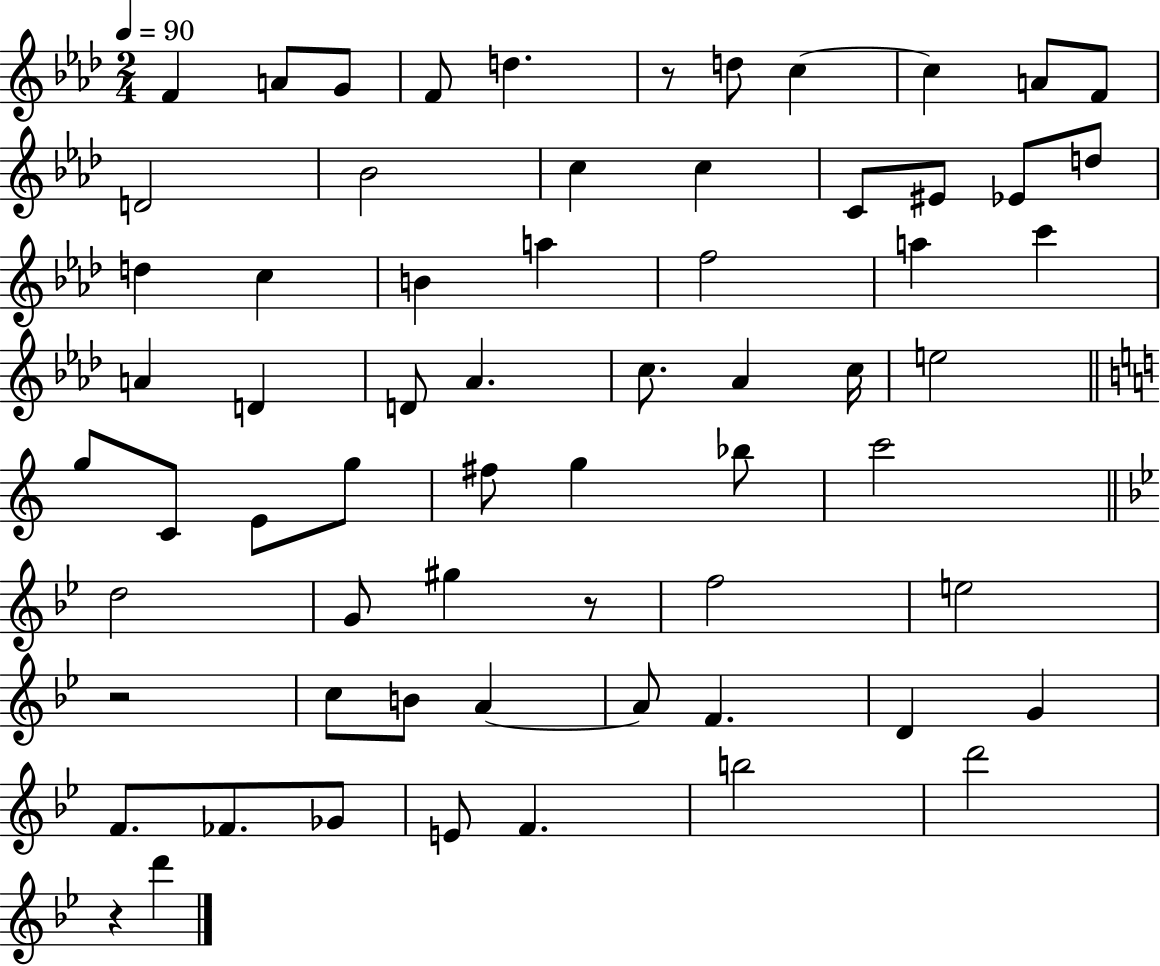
X:1
T:
M:2/4
L:1/8
Q:1/4=90
K:Ab
F2 =A G | F =d3 | z =d c2- | c2 =A F |
=D4 | B4 | c2 c2 | C ^E _E =d |
=d2 c2 | =B2 =a2 | f4 | =a2 c'2 |
=A2 =D2 | =D A3 | c3/2 A2 c/2 | =e4 ||
K:C
g C E g | ^f g2 _b | c'4 ||
K:Bb
d4 | G ^g2 z | f4 | =e4 |
z4 | c =B A2- | A F3 | D2 G2 |
F3/2 _F3/2 _G | =E F3 | =b4 | d'4 |
z2 d'2 |]